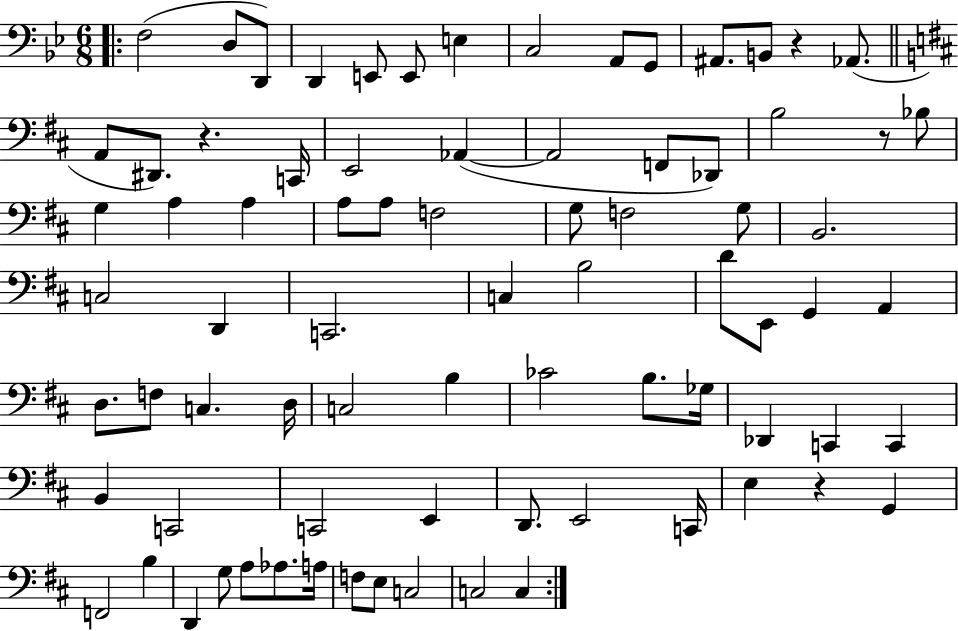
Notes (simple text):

F3/h D3/e D2/e D2/q E2/e E2/e E3/q C3/h A2/e G2/e A#2/e. B2/e R/q Ab2/e. A2/e D#2/e. R/q. C2/s E2/h Ab2/q Ab2/h F2/e Db2/e B3/h R/e Bb3/e G3/q A3/q A3/q A3/e A3/e F3/h G3/e F3/h G3/e B2/h. C3/h D2/q C2/h. C3/q B3/h D4/e E2/e G2/q A2/q D3/e. F3/e C3/q. D3/s C3/h B3/q Cb4/h B3/e. Gb3/s Db2/q C2/q C2/q B2/q C2/h C2/h E2/q D2/e. E2/h C2/s E3/q R/q G2/q F2/h B3/q D2/q G3/e A3/e Ab3/e. A3/s F3/e E3/e C3/h C3/h C3/q